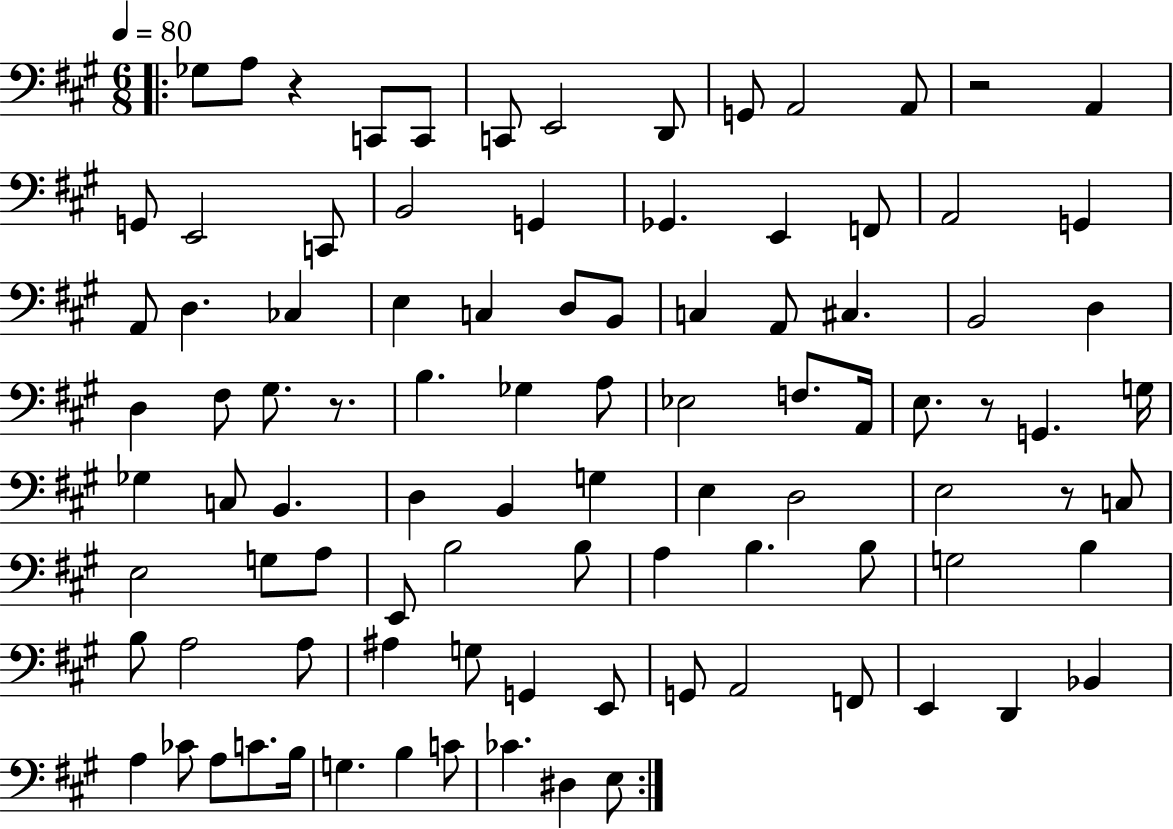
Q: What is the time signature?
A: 6/8